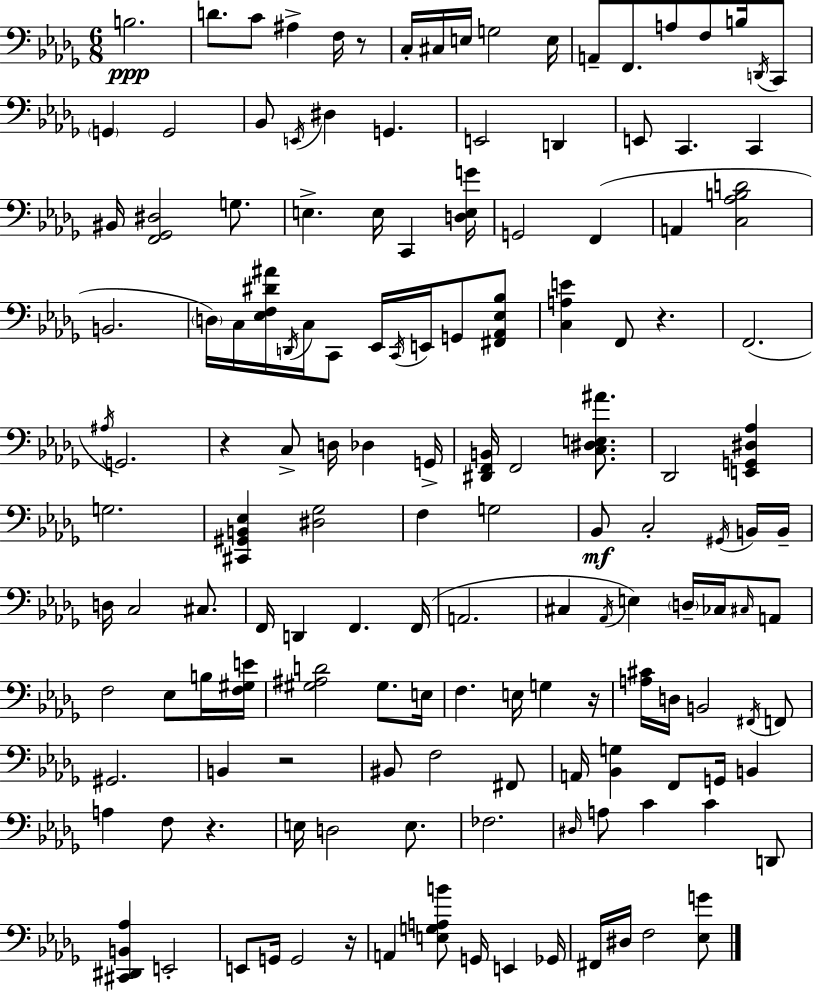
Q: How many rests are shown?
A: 7